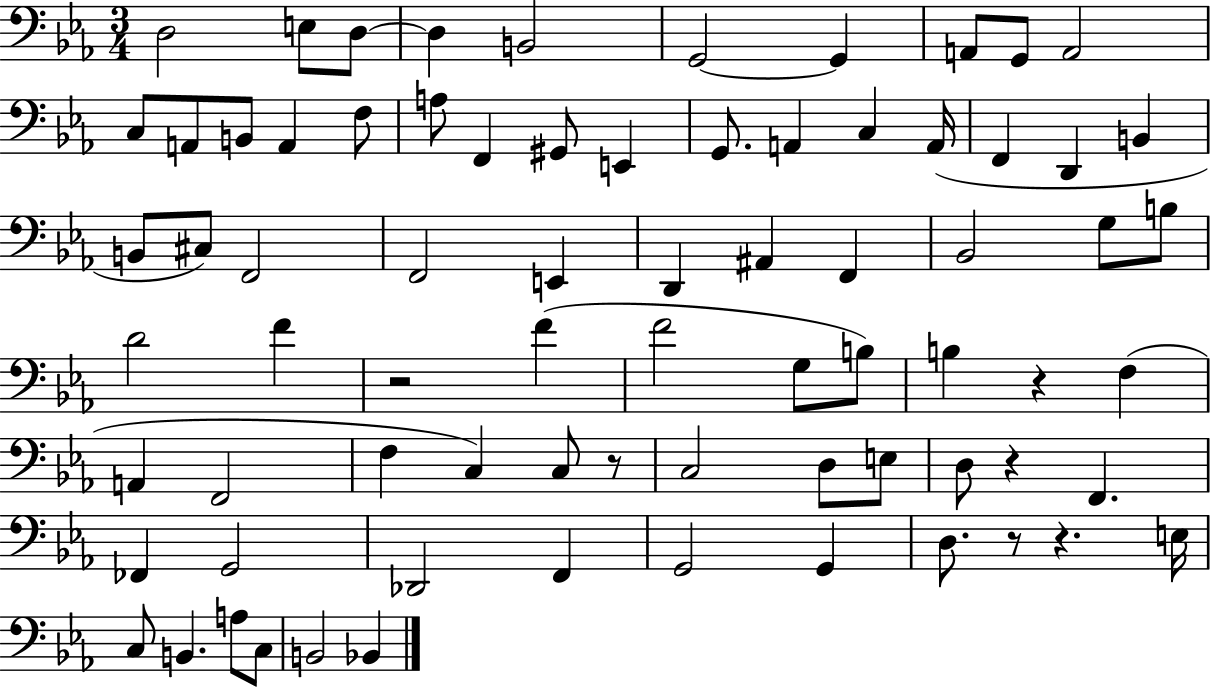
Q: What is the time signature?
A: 3/4